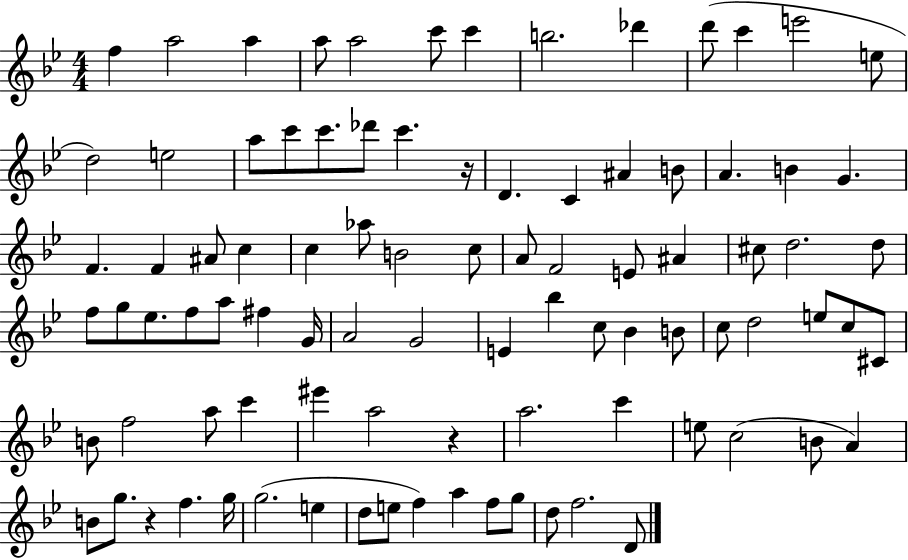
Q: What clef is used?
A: treble